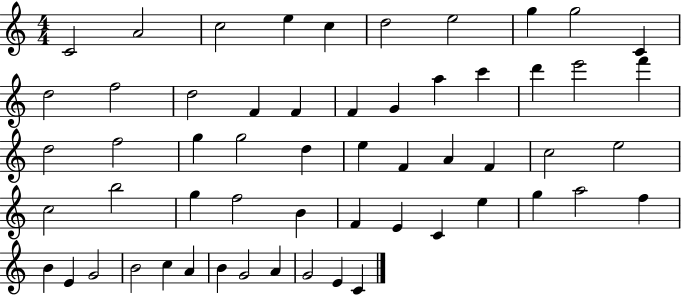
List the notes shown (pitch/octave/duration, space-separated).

C4/h A4/h C5/h E5/q C5/q D5/h E5/h G5/q G5/h C4/q D5/h F5/h D5/h F4/q F4/q F4/q G4/q A5/q C6/q D6/q E6/h F6/q D5/h F5/h G5/q G5/h D5/q E5/q F4/q A4/q F4/q C5/h E5/h C5/h B5/h G5/q F5/h B4/q F4/q E4/q C4/q E5/q G5/q A5/h F5/q B4/q E4/q G4/h B4/h C5/q A4/q B4/q G4/h A4/q G4/h E4/q C4/q